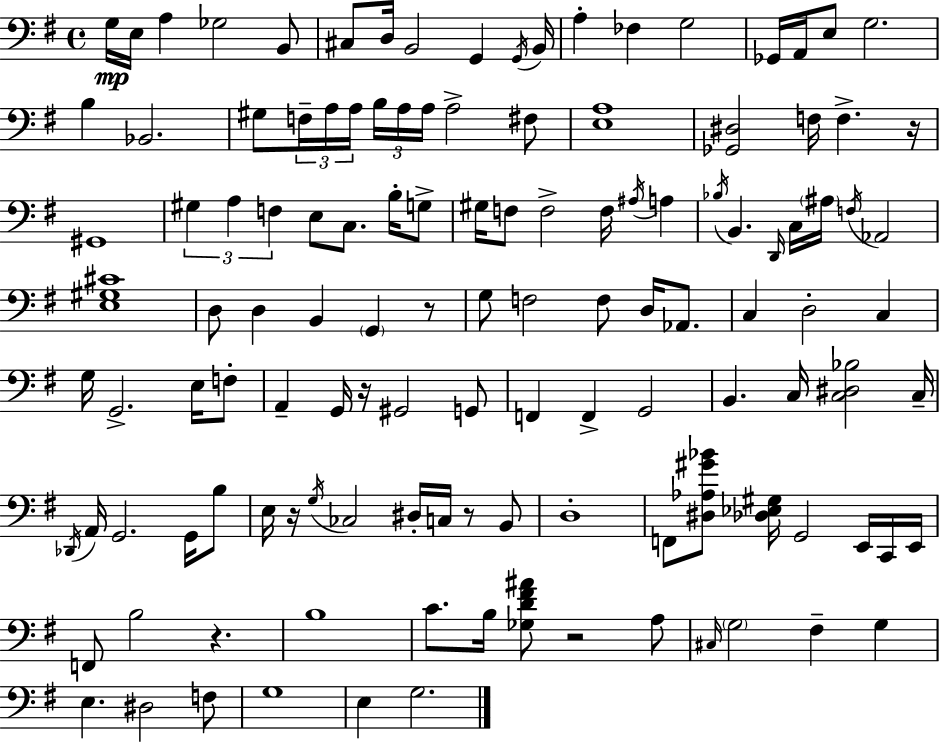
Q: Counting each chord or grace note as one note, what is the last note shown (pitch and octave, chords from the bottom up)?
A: G3